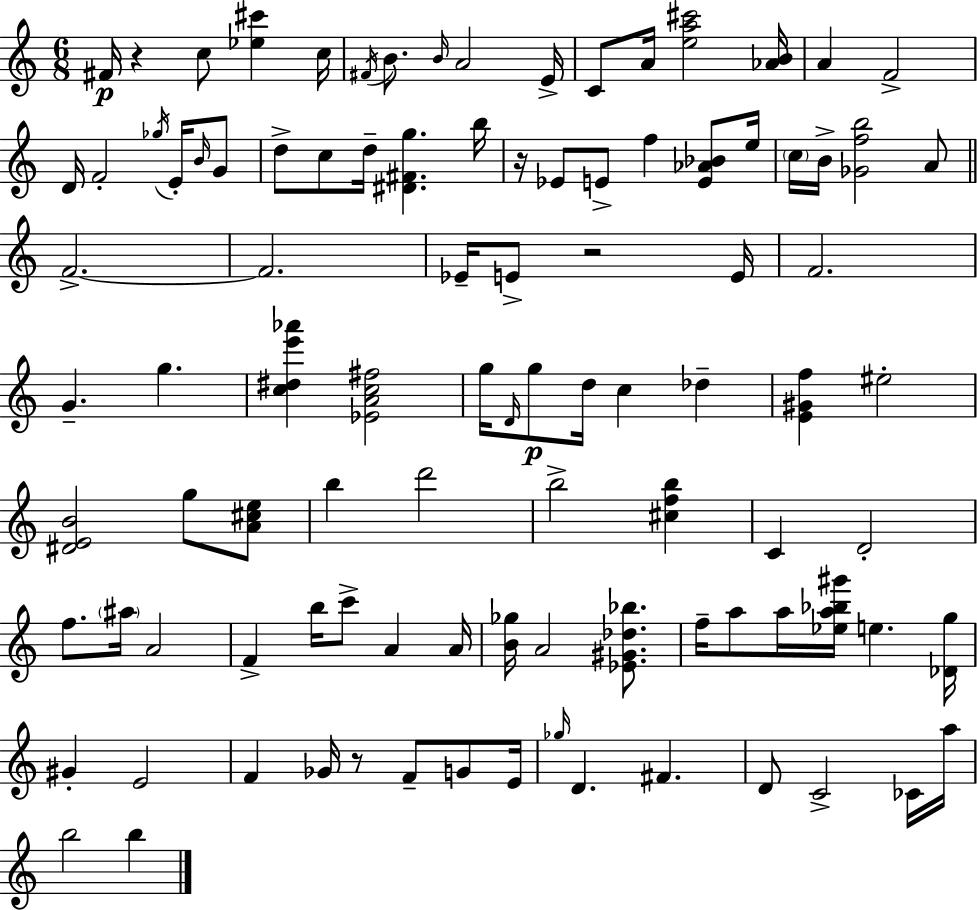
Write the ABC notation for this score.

X:1
T:
M:6/8
L:1/8
K:Am
!p!^F/2 z2 c [_e^c']2 =c/2 | {/^F/2} B3/2 {B/2} A4 !accent!E/2 | C A/2 [ea^c']4 [_AB]/2 | A2 !accent!F4 |
D/2 .F4 {/_g/2} .E/2 {B/2} =G | !accent!d c !tenuto!d/2 [^D^Fg]3 b/2 | z/2 _E !accent!=E f2 [=E_A_B] =e/2 | c/2 !accent!B/2 [_Gfb]4 A ||
K:C
!accent!F6- | F6 | !tenuto!_E/2 !accent!=E z4 =E/2 | F6 |
!tenuto!G3 g3 | [c^de'_a']2 [_E=Ac^f]4 | g/2 {D/2} !p!g d/2 c2 !tenuto!_d2 | [E^Gf]2 .^e4 |
[^DEB]4 g [A^ce] | b2 d'4 | !accent!b4 [^cfb]2 | C2 .D4 |
f3/2 ^a/2 =A4 | !accent!F2 b/2 !accent!c' A2 A/2 | [B_g]/2 A4 [_E^G_d_b]3/2 | !tenuto!f/2 a a/2 [_ea_b^g']/2 =e3 [_D=g]/2 |
.^G2 E4 | F2 _G/2 z !tenuto!F =G E/2 | {_g/2} D3 ^F3 | D !accent!C4 _C/2 a/2 |
b4 b2 |]